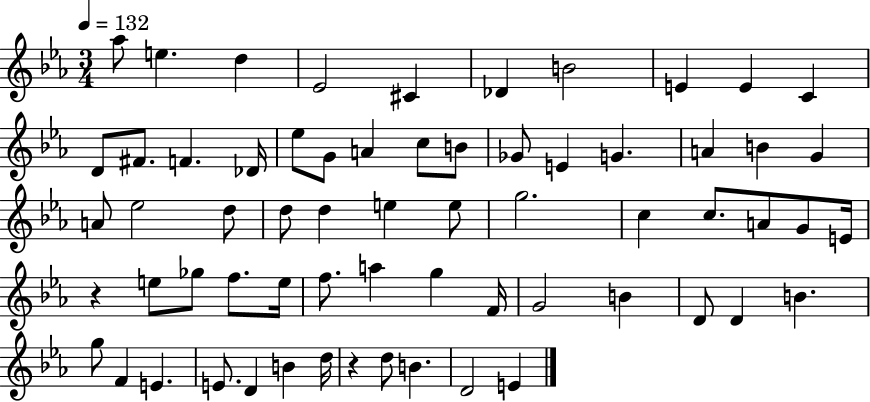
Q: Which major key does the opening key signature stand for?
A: Eb major